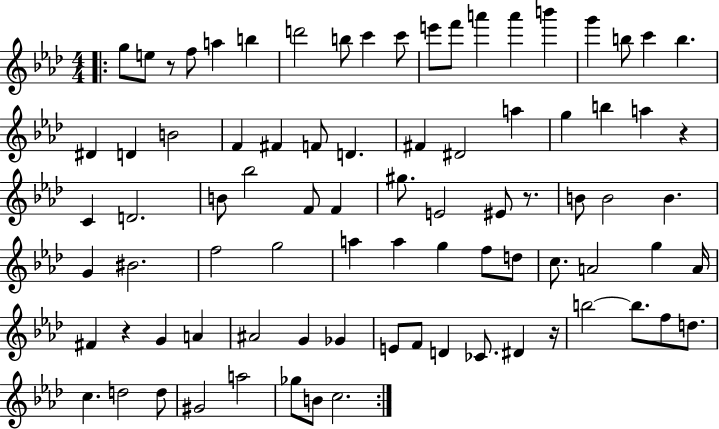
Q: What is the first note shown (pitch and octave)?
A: G5